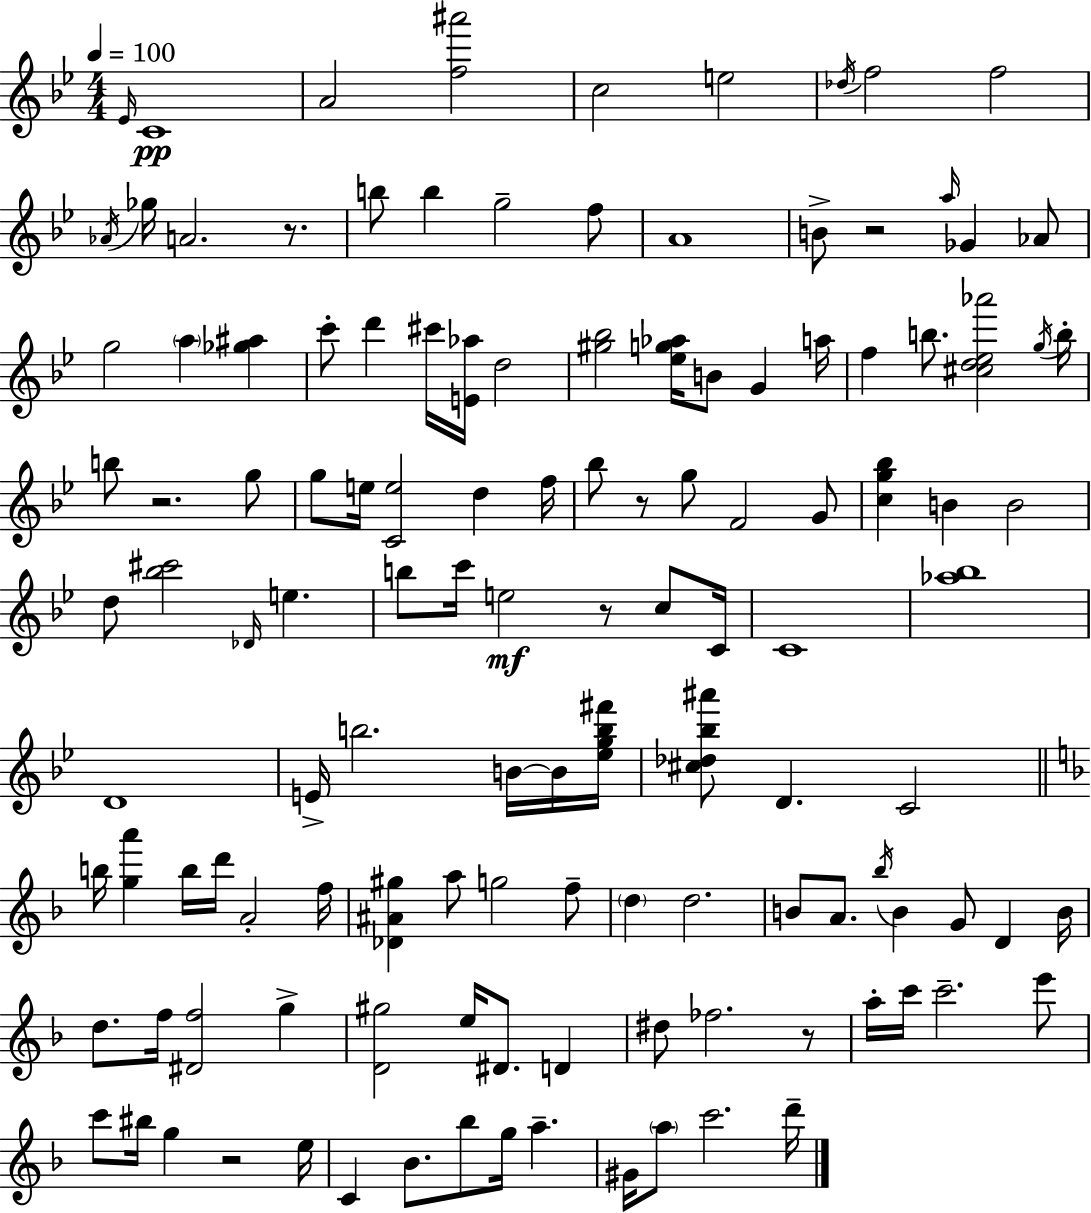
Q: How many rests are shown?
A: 7